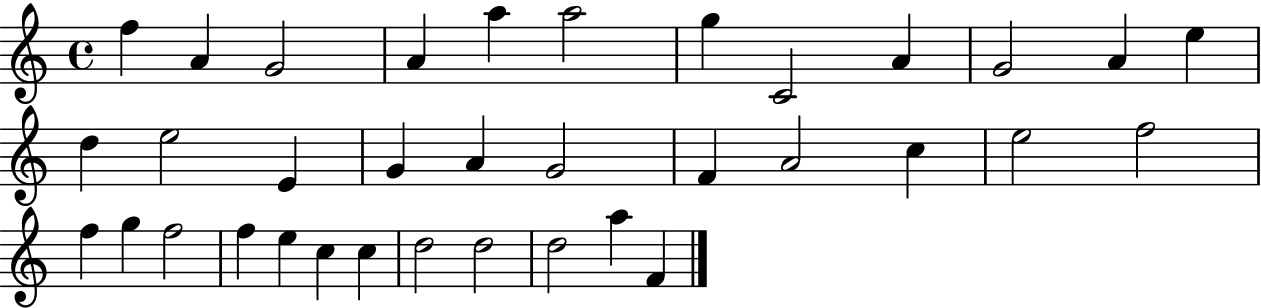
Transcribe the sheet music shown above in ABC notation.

X:1
T:
M:C
L:1/8
K:C
f2 A2 G4 | A2 a2 a4 | g2 C4 A2 | G4 A2 e2 |
d2 e4 E2 | G2 A2 G4 | F2 A4 c2 | e4 f4 |
f2 g2 f4 | f2 e2 c2 c2 | d4 d4 | d4 a2 F2 |]